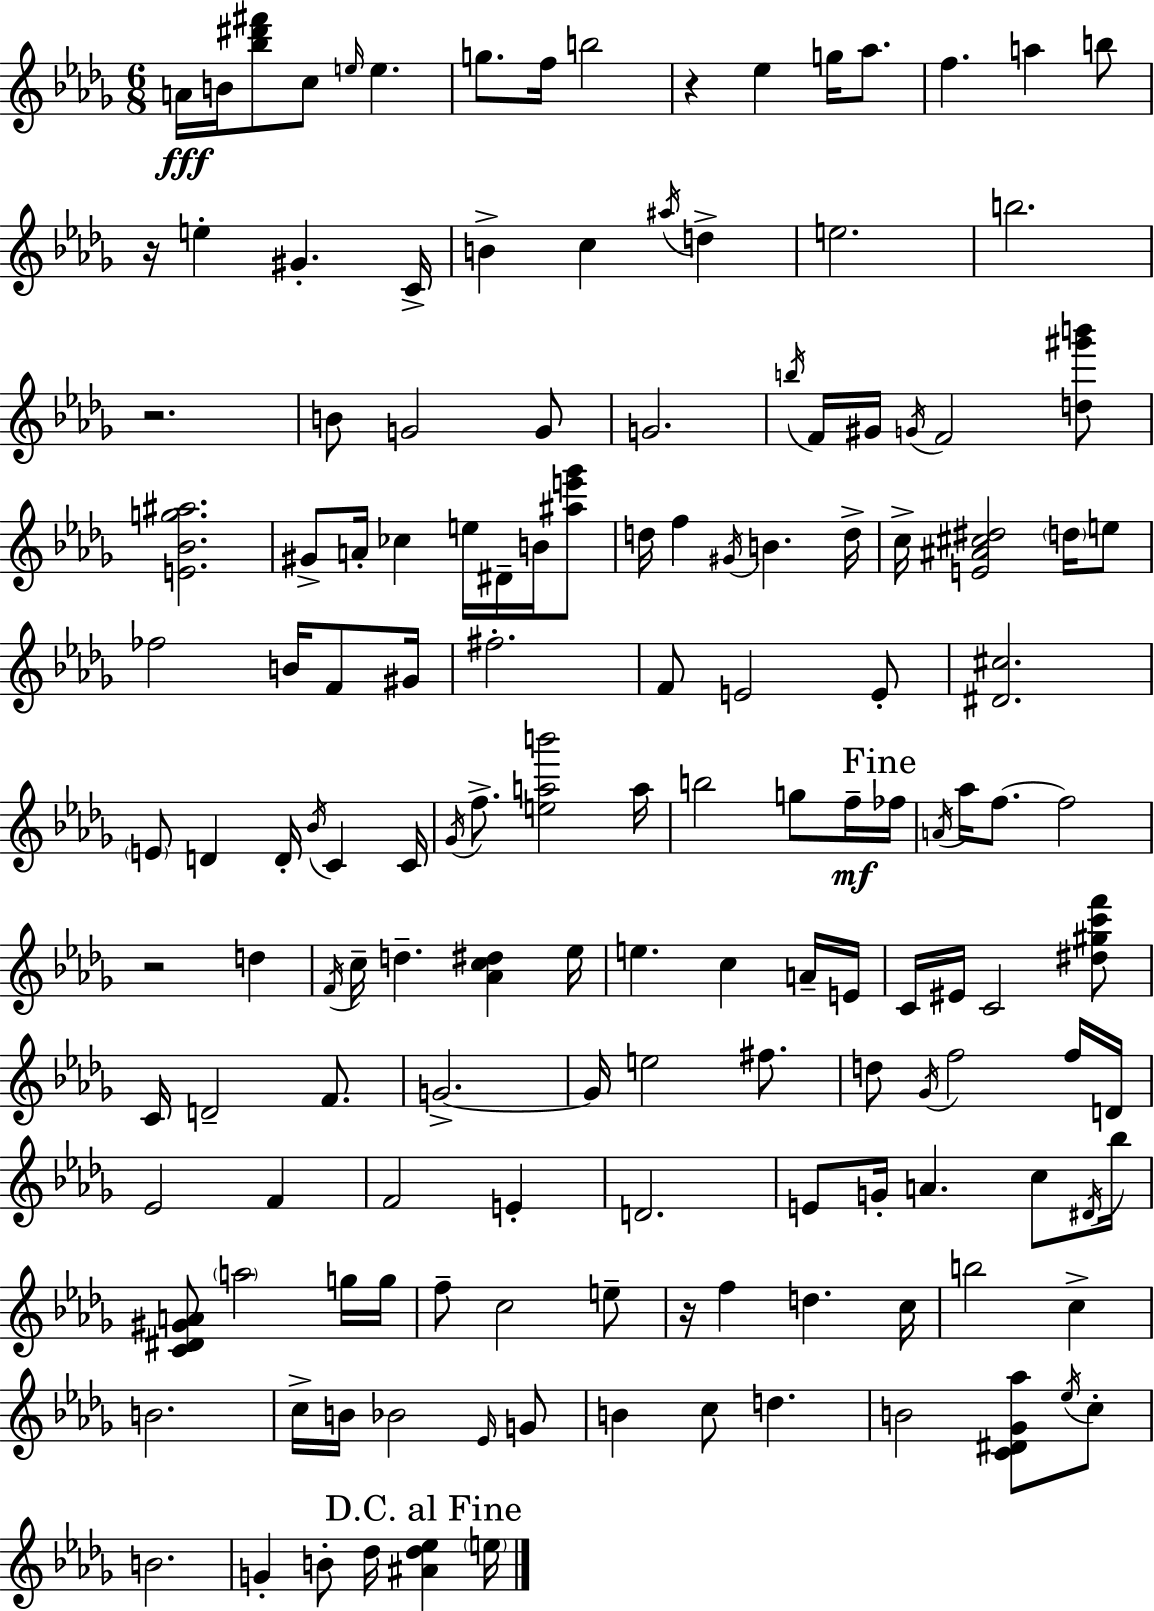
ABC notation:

X:1
T:
M:6/8
L:1/8
K:Bbm
!fff!=A/2 =B/2 [_b^d'^f'] c {=e/2} =e3 | =g3/2 f/2 =b4 | z2 e2 =g/2 a3/2 | f3 =a2 =b |
z/2 .=e2 .^G3 !accent!C/2 | !accent!=B2 c2 {/^a/2} !accent!=d2 | =e6 | =b6 |
z6 | =B =G4 =G | =G6 | {/=b/2} F/2 ^G/2 {/=G/2} F4 [=d^g'=b'] |
[=EB=g^a]6 | !accent!^G .=A/2 _c2 =e/2 !tenuto!^D/2 =B/2 [^a=e'_g'] | =d/2 f2 {/^G/2} =B3 !accent!=d/2 | !accent!c/2 [=E^A^c^d]4 =d/2 =e |
_f4 =B/2 =F ^G/2 | .^f6 | F =E4 .=E | [^D^c]6 |
=E =D2 .=D/2 {/B/2} C2 C/2 | {/G/2} !accent!f3/2 [=e=a=b']4 =a/2 | =b4 =g !mf!!tenuto!f/2 _f/2 "^Fine"| {/=A/2} _a/2 f3/2- f4 |
z4 =d2 | {/F/2} !tenuto!c/2 !tenuto!=d3 [Ac^d]2 e/2 | =e3 c2 !tenuto!=A/2 =E/2 | C/2 ^E/2 C4 [^d^gc'f'] |
C/2 !tenuto!=D4 F3/2 | !accent!=G6- | =G/2 =e4 ^f3/2 | =d {/G/2} f4 f/2 =D/2 |
E4 F2 | F4 .=E2 | =D6 | =E .=G/2 =A3 c {/^D/2} b/2 |
[C^D^G=A] =a4 =g/2 =g/2 | !tenuto!f c4 !tenuto!=e | z/2 f2 =d3 c/2 | =b4 !accent!c2 |
=B6 | !accent!c/2 =B/2 _B4 {E/2} =G | =B2 c =d3 | =B4 [C^DGa] {/e/2} .c |
=B6 | .=G2 .=B d/2 [^Ade]2 =e/2 "^D.C. al Fine"|]